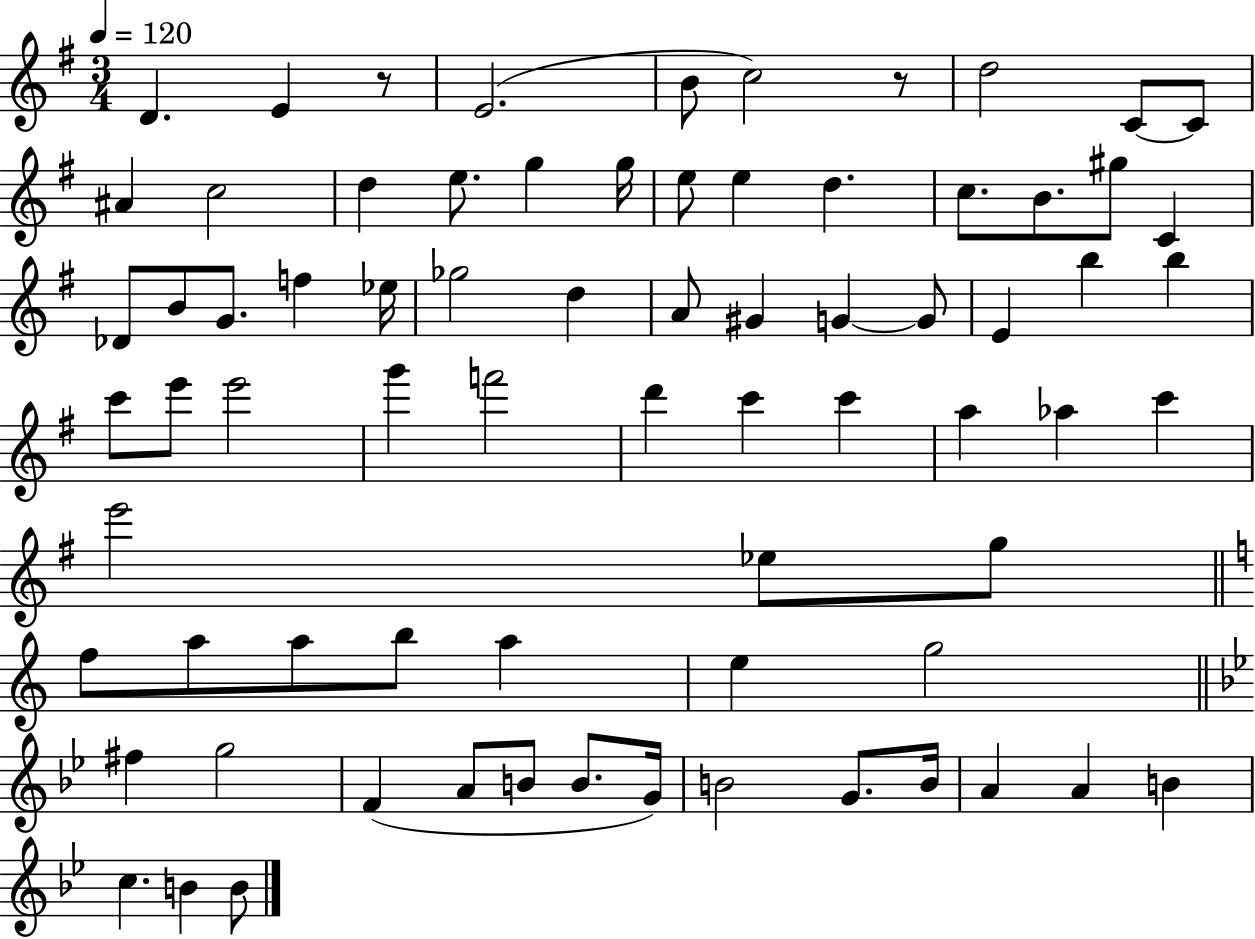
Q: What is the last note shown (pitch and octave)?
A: B4